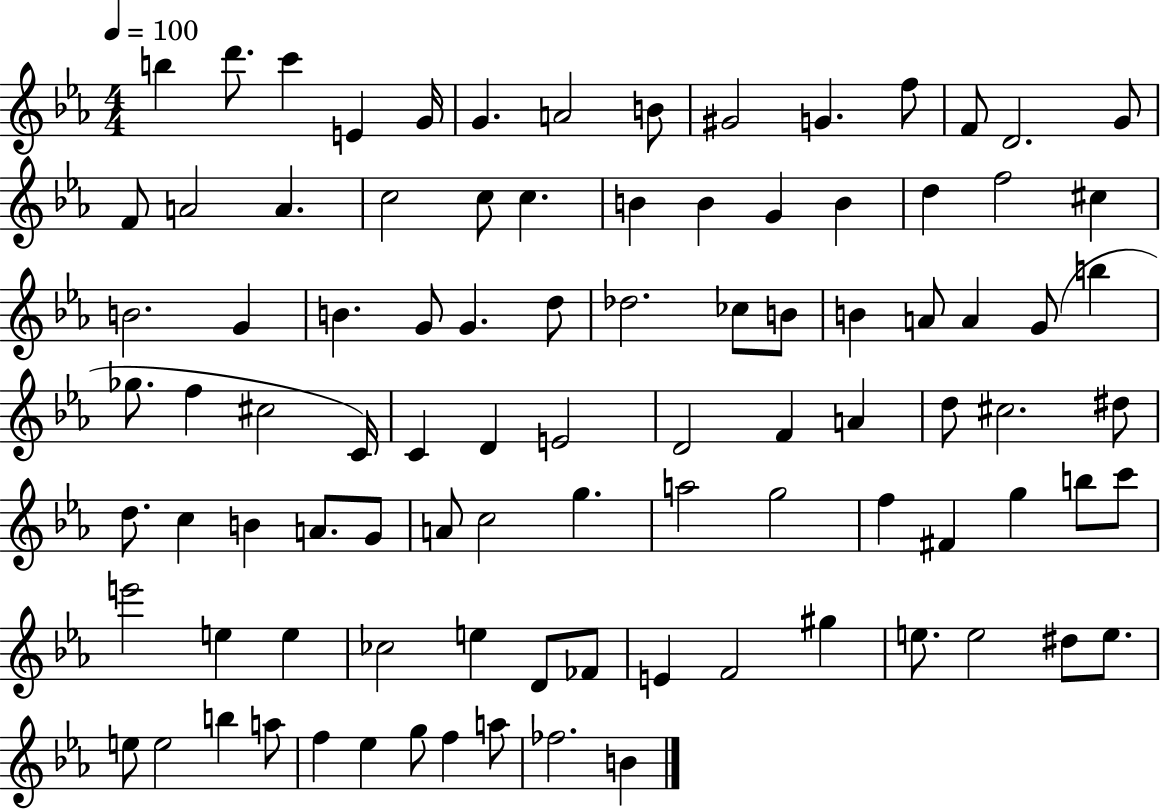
B5/q D6/e. C6/q E4/q G4/s G4/q. A4/h B4/e G#4/h G4/q. F5/e F4/e D4/h. G4/e F4/e A4/h A4/q. C5/h C5/e C5/q. B4/q B4/q G4/q B4/q D5/q F5/h C#5/q B4/h. G4/q B4/q. G4/e G4/q. D5/e Db5/h. Cb5/e B4/e B4/q A4/e A4/q G4/e B5/q Gb5/e. F5/q C#5/h C4/s C4/q D4/q E4/h D4/h F4/q A4/q D5/e C#5/h. D#5/e D5/e. C5/q B4/q A4/e. G4/e A4/e C5/h G5/q. A5/h G5/h F5/q F#4/q G5/q B5/e C6/e E6/h E5/q E5/q Cb5/h E5/q D4/e Fb4/e E4/q F4/h G#5/q E5/e. E5/h D#5/e E5/e. E5/e E5/h B5/q A5/e F5/q Eb5/q G5/e F5/q A5/e Fb5/h. B4/q